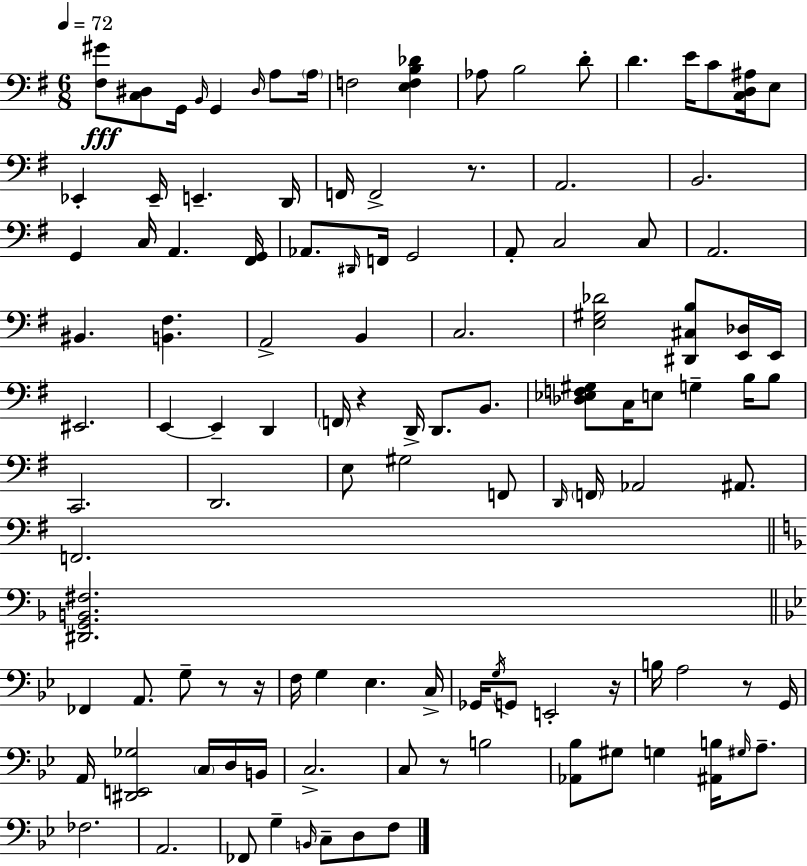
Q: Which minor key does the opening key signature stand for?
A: E minor